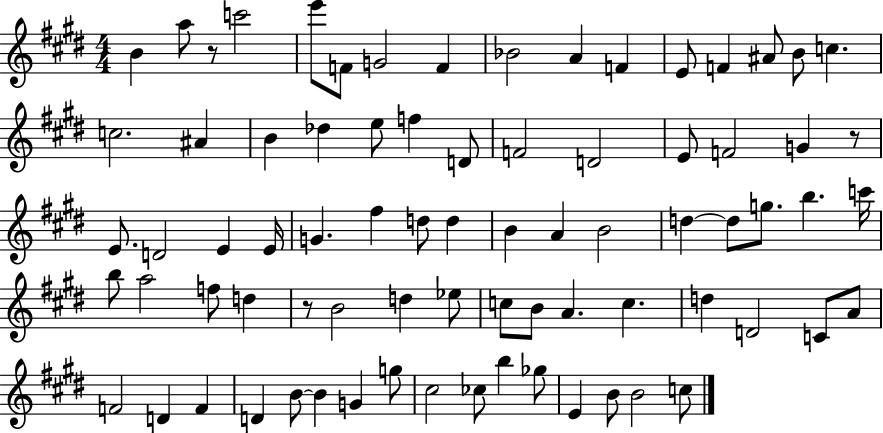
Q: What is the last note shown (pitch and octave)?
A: C5